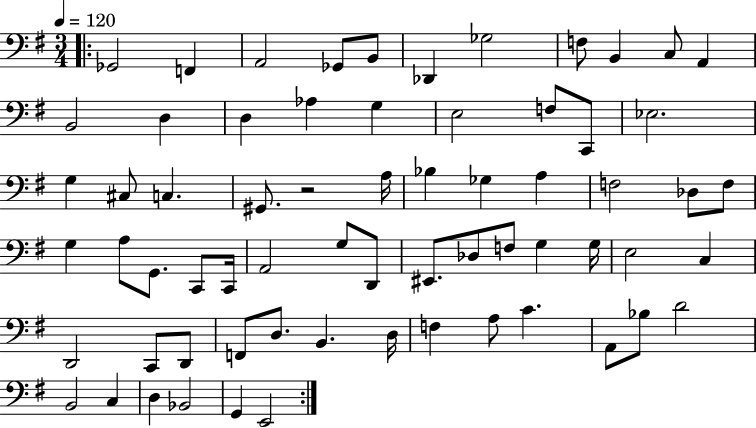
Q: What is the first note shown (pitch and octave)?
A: Gb2